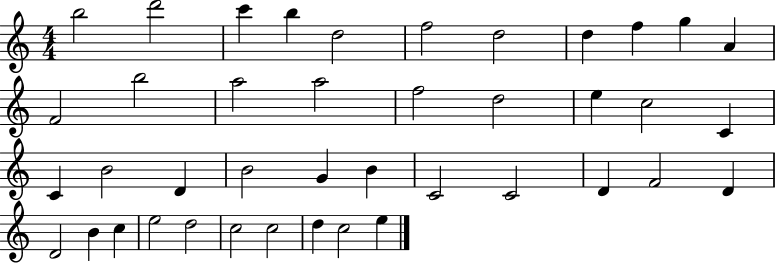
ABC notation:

X:1
T:
M:4/4
L:1/8
K:C
b4 d'4 | c'2 b2 d4 | f4 d4 | d2 f2 g2 A2 |
F4 b4 | a4 a4 | f4 d4 | e2 c4 C2 |
C2 B4 D2 | B4 G2 B2 | C4 C4 | D2 F4 D2 |
D4 B2 c2 | e4 d4 | c4 c4 | d2 c4 e2 |]